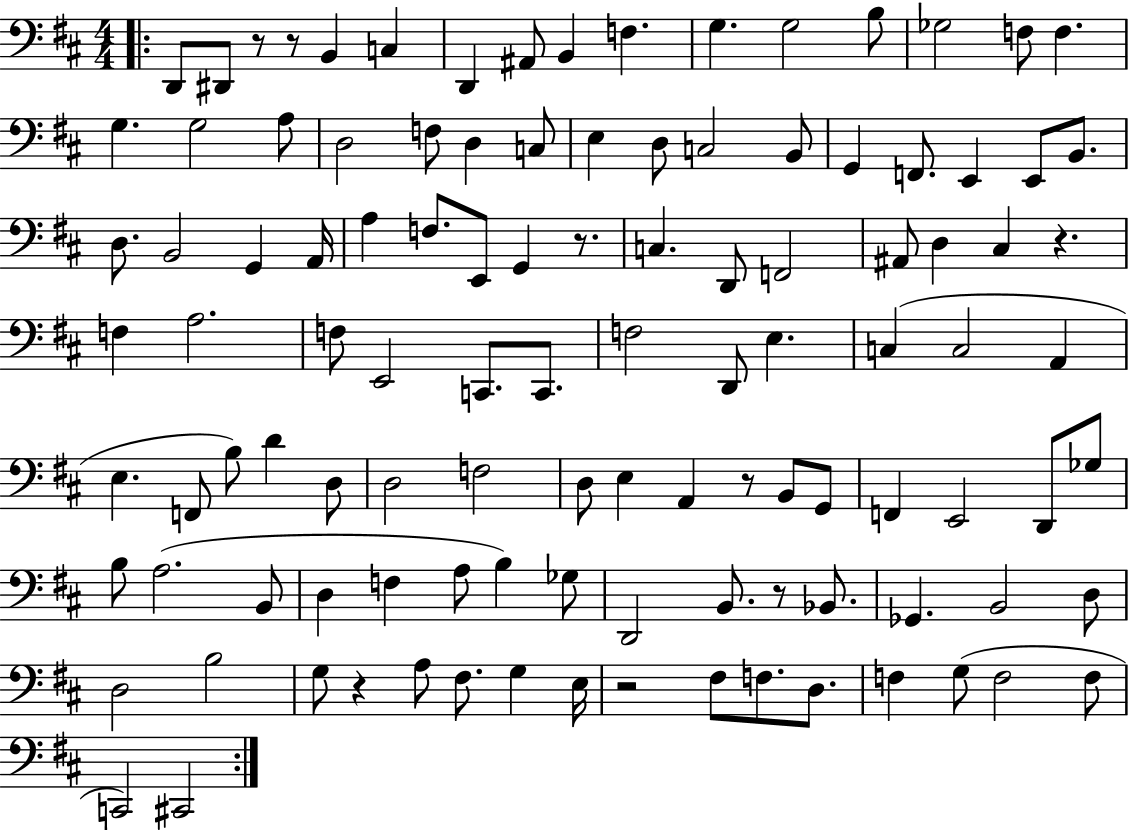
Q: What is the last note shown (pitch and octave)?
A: C#2